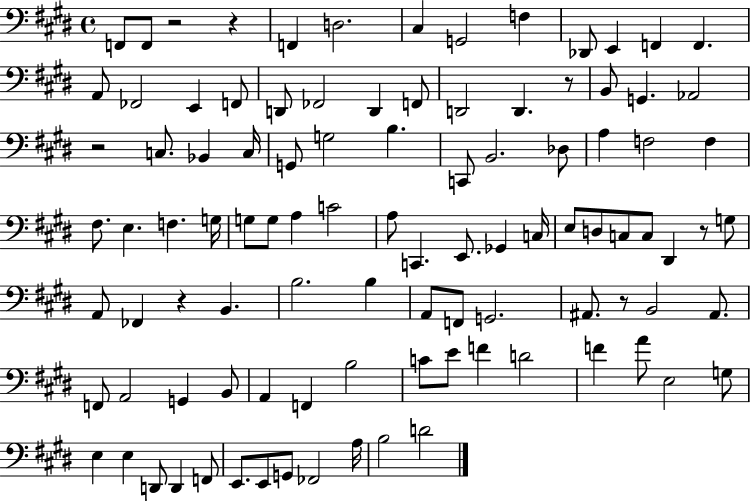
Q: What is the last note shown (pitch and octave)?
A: D4